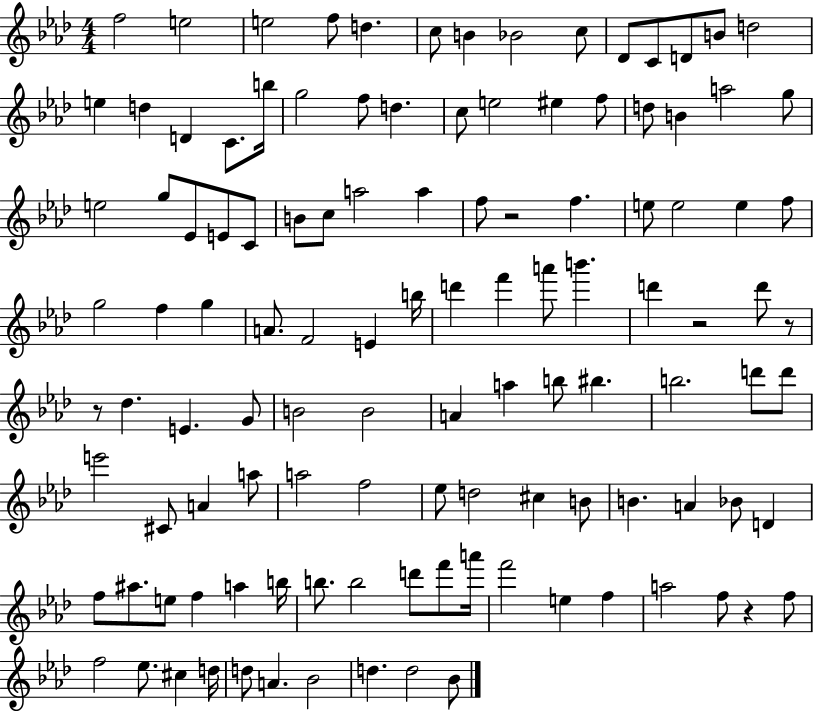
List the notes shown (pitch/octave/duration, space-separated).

F5/h E5/h E5/h F5/e D5/q. C5/e B4/q Bb4/h C5/e Db4/e C4/e D4/e B4/e D5/h E5/q D5/q D4/q C4/e. B5/s G5/h F5/e D5/q. C5/e E5/h E#5/q F5/e D5/e B4/q A5/h G5/e E5/h G5/e Eb4/e E4/e C4/e B4/e C5/e A5/h A5/q F5/e R/h F5/q. E5/e E5/h E5/q F5/e G5/h F5/q G5/q A4/e. F4/h E4/q B5/s D6/q F6/q A6/e B6/q. D6/q R/h D6/e R/e R/e Db5/q. E4/q. G4/e B4/h B4/h A4/q A5/q B5/e B#5/q. B5/h. D6/e D6/e E6/h C#4/e A4/q A5/e A5/h F5/h Eb5/e D5/h C#5/q B4/e B4/q. A4/q Bb4/e D4/q F5/e A#5/e. E5/e F5/q A5/q B5/s B5/e. B5/h D6/e F6/e A6/s F6/h E5/q F5/q A5/h F5/e R/q F5/e F5/h Eb5/e. C#5/q D5/s D5/e A4/q. Bb4/h D5/q. D5/h Bb4/e